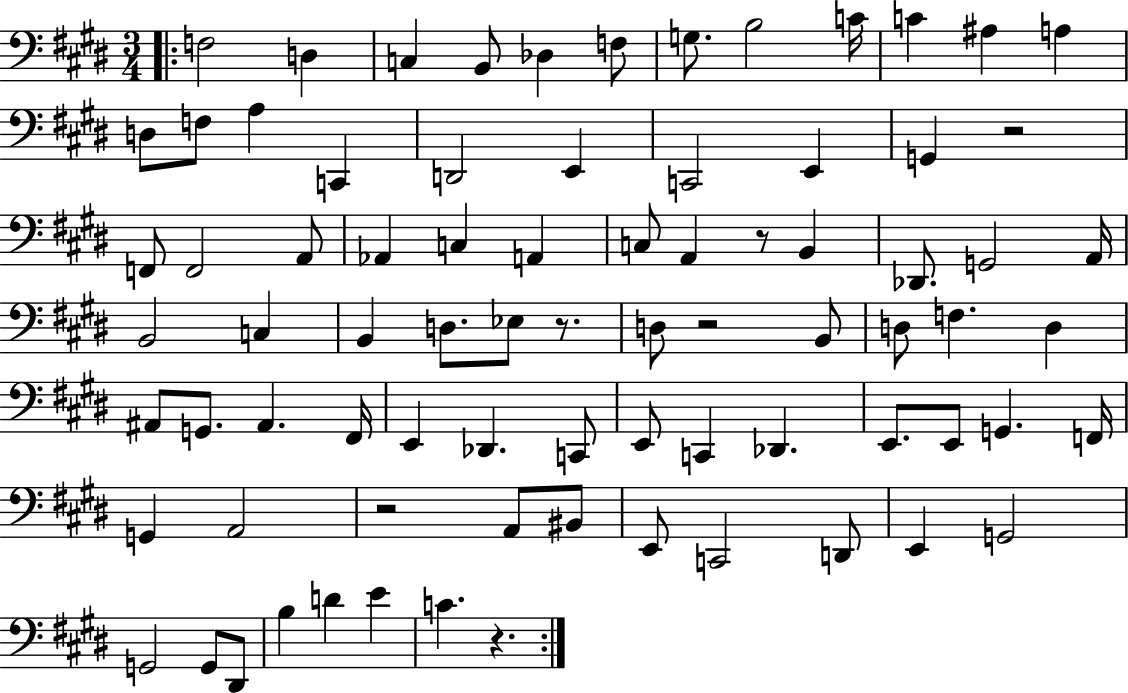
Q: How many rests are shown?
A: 6